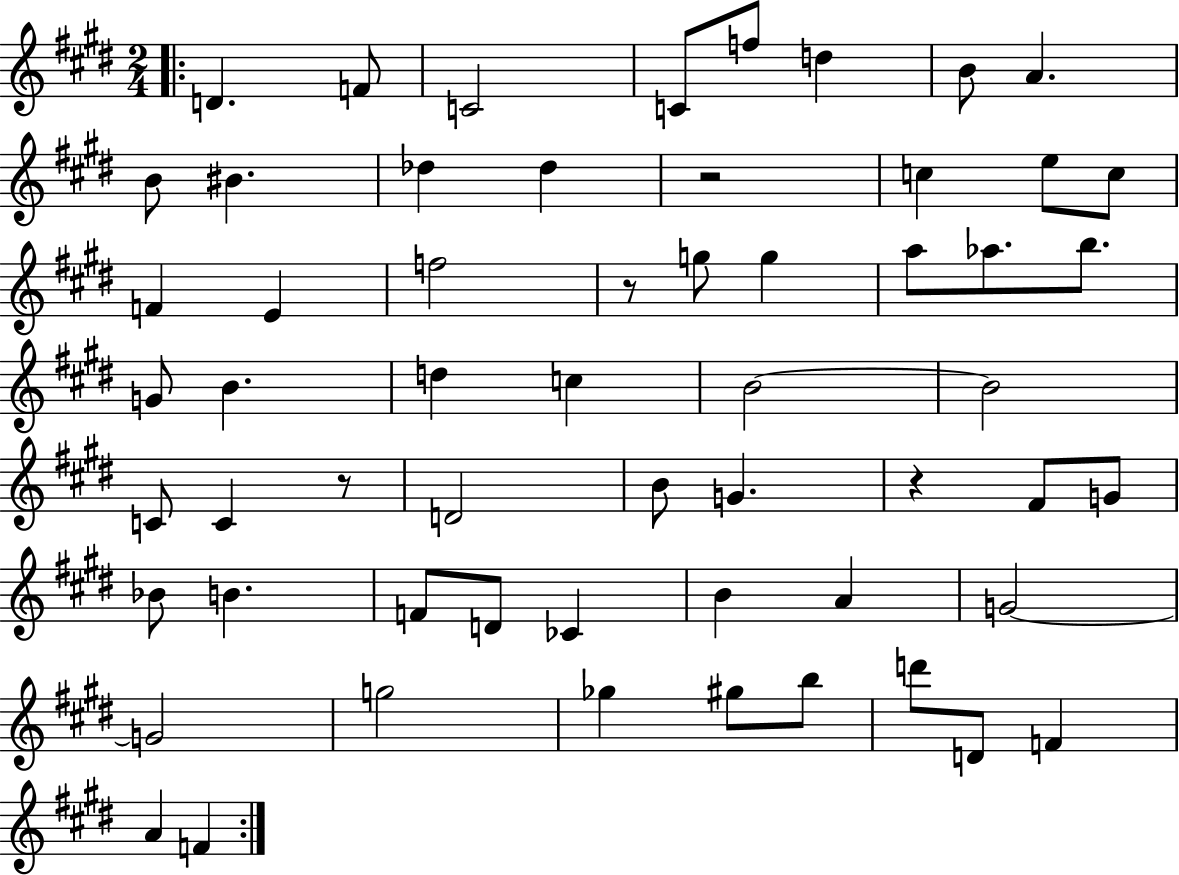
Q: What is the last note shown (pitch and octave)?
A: F4